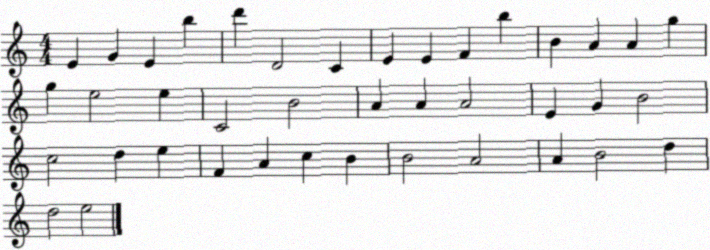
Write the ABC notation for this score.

X:1
T:
M:4/4
L:1/8
K:C
E2 G2 E2 b2 | d'2 D4 C2 | E2 E2 F2 b2 | B2 A2 A2 g2 |
g2 e4 e2 | C4 B4 | A2 A2 A4 | E2 G2 B4 |
c4 d2 e2 | F2 A2 c2 B2 | B4 A4 | A2 B4 d2 |
d4 e4 |]